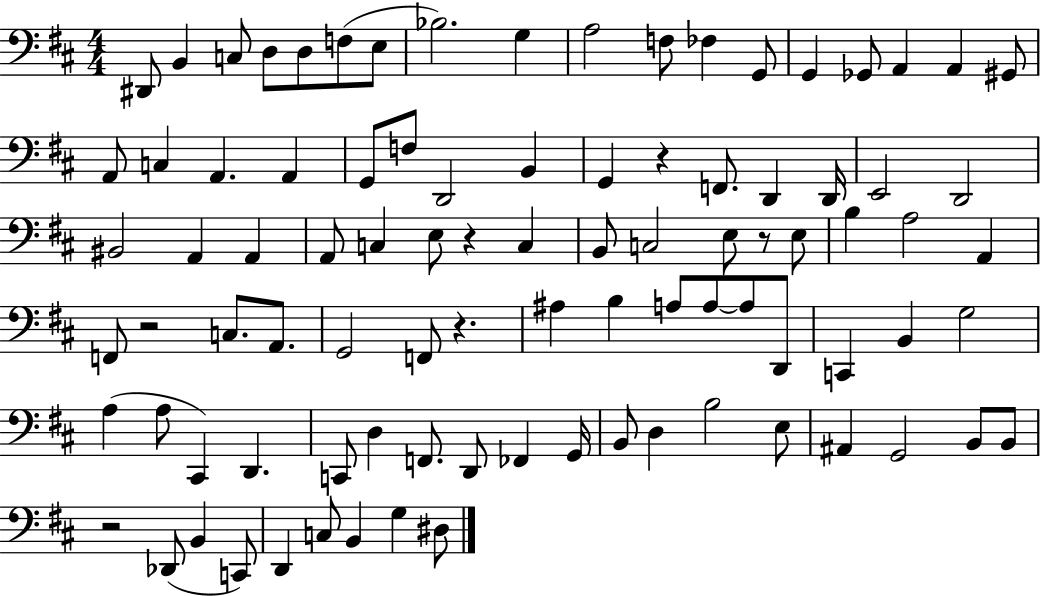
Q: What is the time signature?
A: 4/4